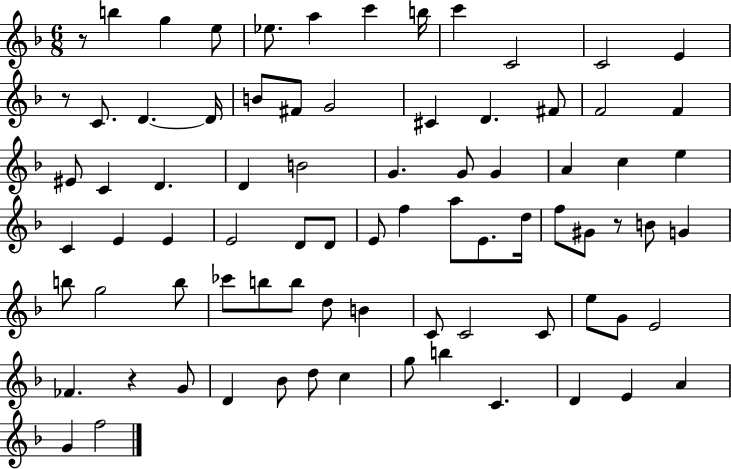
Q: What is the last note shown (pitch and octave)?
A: F5